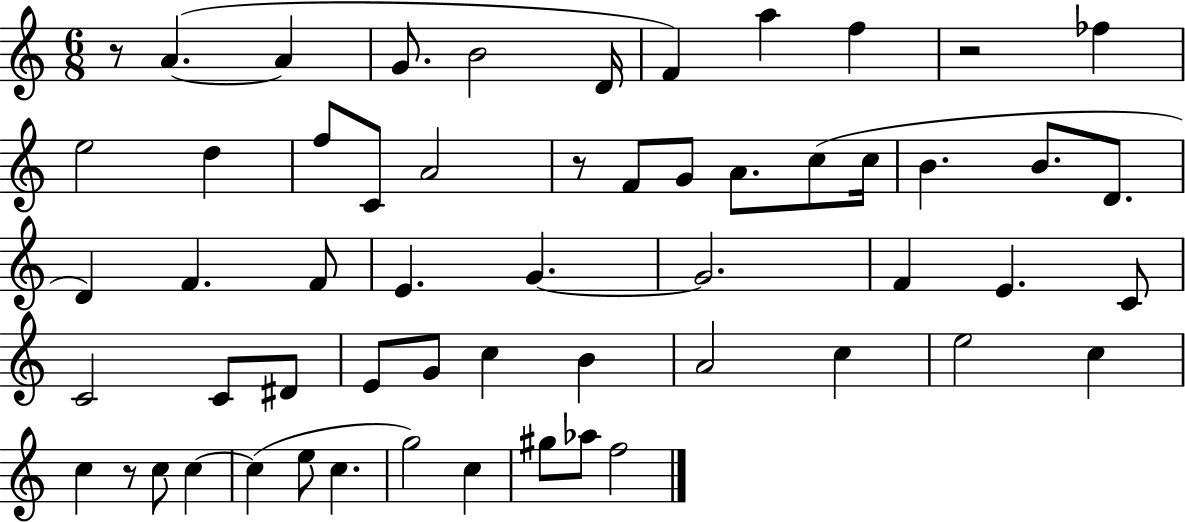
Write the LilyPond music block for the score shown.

{
  \clef treble
  \numericTimeSignature
  \time 6/8
  \key c \major
  r8 a'4.~( a'4 | g'8. b'2 d'16 | f'4) a''4 f''4 | r2 fes''4 | \break e''2 d''4 | f''8 c'8 a'2 | r8 f'8 g'8 a'8. c''8( c''16 | b'4. b'8. d'8. | \break d'4) f'4. f'8 | e'4. g'4.~ | g'2. | f'4 e'4. c'8 | \break c'2 c'8 dis'8 | e'8 g'8 c''4 b'4 | a'2 c''4 | e''2 c''4 | \break c''4 r8 c''8 c''4~ | c''4( e''8 c''4. | g''2) c''4 | gis''8 aes''8 f''2 | \break \bar "|."
}